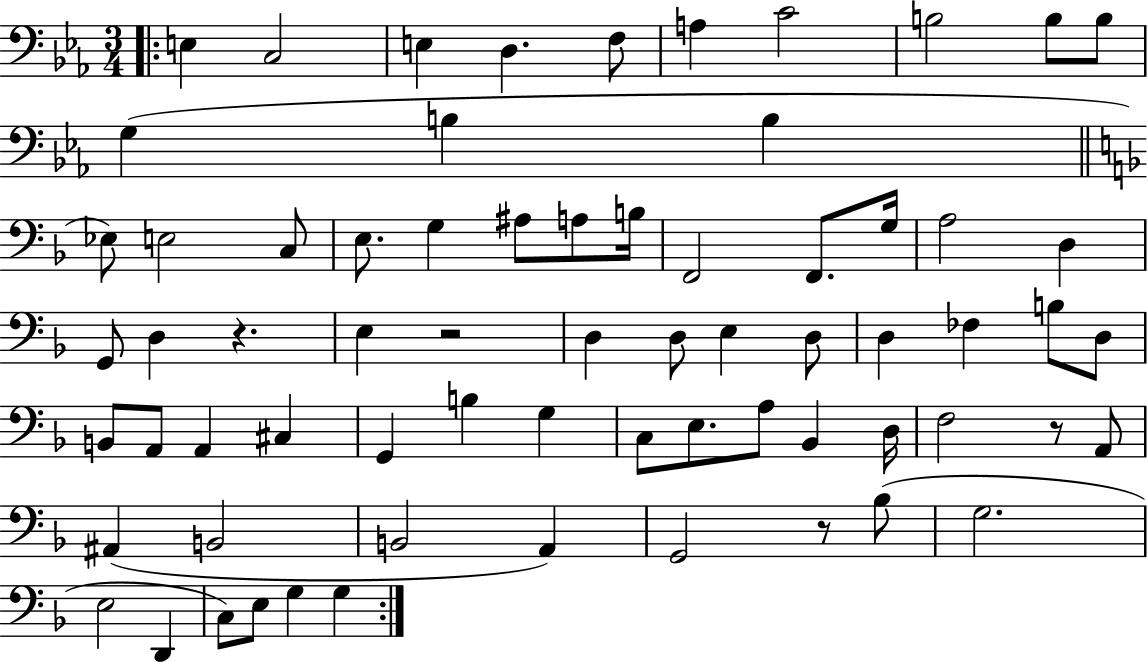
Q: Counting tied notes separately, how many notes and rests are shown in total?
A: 68